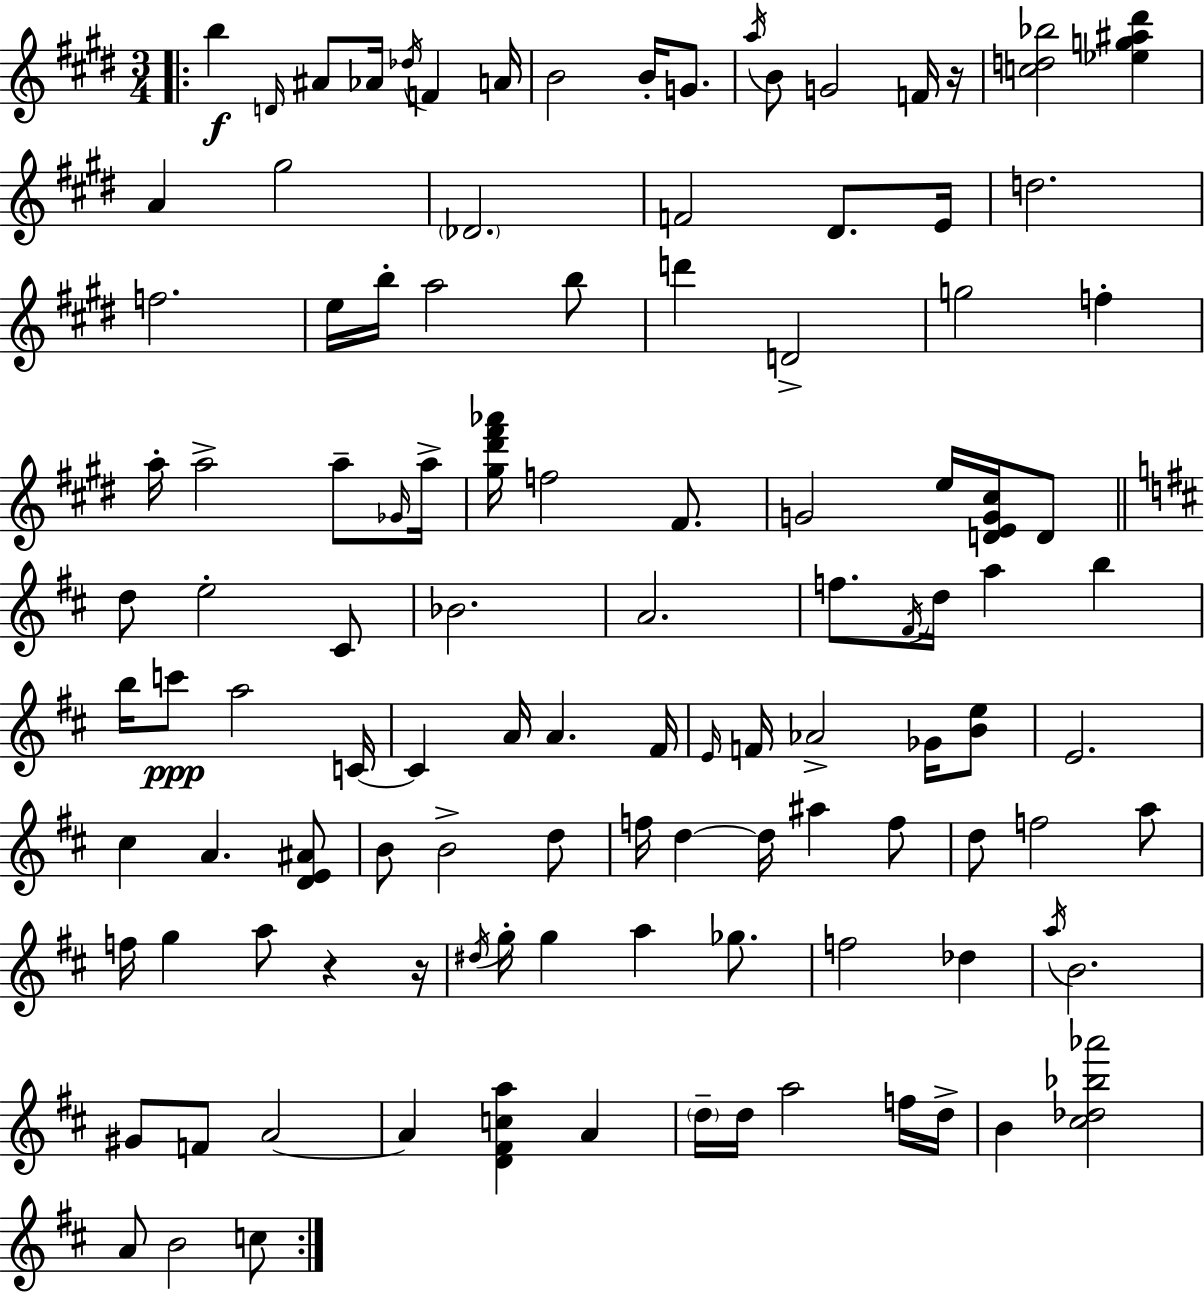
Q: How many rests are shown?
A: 3